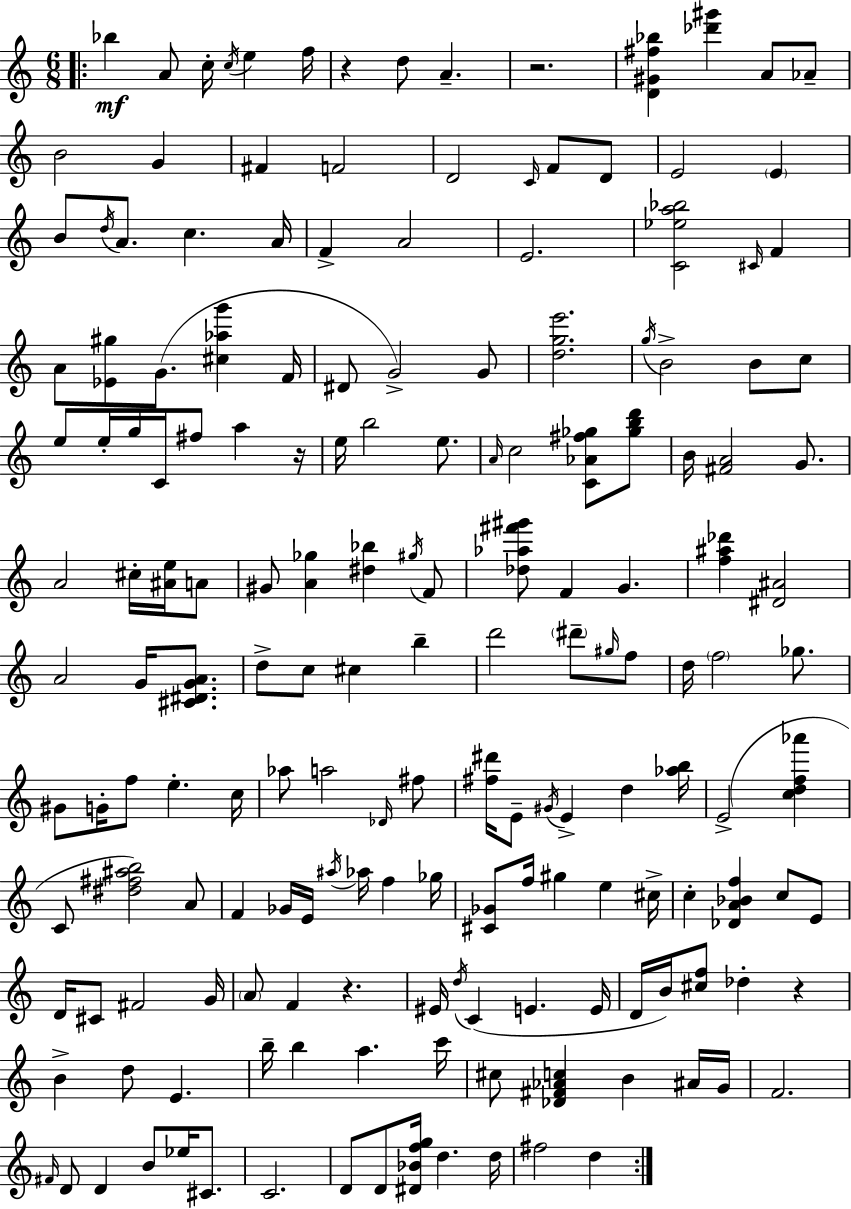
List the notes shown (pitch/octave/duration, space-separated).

Bb5/q A4/e C5/s {C5/s} E5/q F5/s R/q D5/e A4/q. R/h. [D4,G#4,F#5,Bb5]/q [Db6,G#6]/q A4/e Ab4/e B4/h G4/q F#4/q F4/h D4/h {C4/s} F4/e D4/e E4/h E4/q B4/e {D5/s} A4/e. C5/q. A4/s F4/q A4/h E4/h. [C4,Eb5,A5,Bb5]/h {C#4/s} F4/q A4/e [Eb4,G#5]/e G4/e. [C#5,Ab5,G6]/q F4/s D#4/e G4/h G4/e [D5,G5,E6]/h. {G5/s} B4/h B4/e C5/e E5/e E5/s G5/s C4/s F#5/e A5/q R/s E5/s B5/h E5/e. {A4/s} C5/h [C4,Ab4,F#5,Gb5]/e [Gb5,B5,D6]/e B4/s [F#4,A4]/h G4/e. A4/h C#5/s [A#4,E5]/s A4/e G#4/e [A4,Gb5]/q [D#5,Bb5]/q {G#5/s} F4/e [Db5,Ab5,F#6,G#6]/e F4/q G4/q. [F5,A#5,Db6]/q [D#4,A#4]/h A4/h G4/s [C#4,D#4,G4,A4]/e. D5/e C5/e C#5/q B5/q D6/h D#6/e {G#5/s} F5/e D5/s F5/h Gb5/e. G#4/e G4/s F5/e E5/q. C5/s Ab5/e A5/h {Db4/s} F#5/e [F#5,D#6]/s E4/e {G#4/s} E4/q D5/q [Ab5,B5]/s E4/h [C5,D5,F5,Ab6]/q C4/e [D#5,F#5,A#5,B5]/h A4/e F4/q Gb4/s E4/s {A#5/s} Ab5/s F5/q Gb5/s [C#4,Gb4]/e F5/s G#5/q E5/q C#5/s C5/q [Db4,A4,Bb4,F5]/q C5/e E4/e D4/s C#4/e F#4/h G4/s A4/e F4/q R/q. E#4/s {D5/s} C4/q E4/q. E4/s D4/s B4/s [C#5,F5]/e Db5/q R/q B4/q D5/e E4/q. B5/s B5/q A5/q. C6/s C#5/e [Db4,F#4,Ab4,C5]/q B4/q A#4/s G4/s F4/h. {F#4/s} D4/e D4/q B4/e Eb5/s C#4/e. C4/h. D4/e D4/e [D#4,Bb4,F5,G5]/s D5/q. D5/s F#5/h D5/q